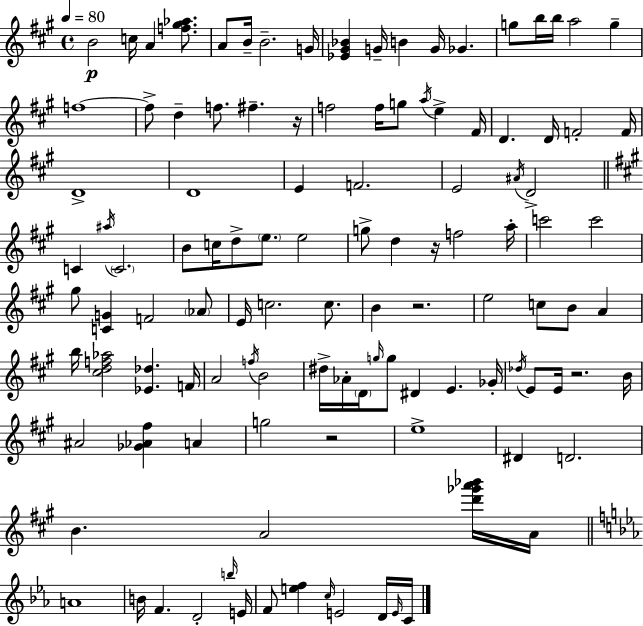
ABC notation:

X:1
T:
M:C
L:1/8
Q:1/4=80
K:A
!p!B4 =c/2 A2 [=fg_a]3/2 | A !tenuto!B/2 !tenuto!B6 =G/2 | [_EG_B]2 !tenuto!=G/2 =B2 =G/2 _G3 | =g b/2 b/2 a4 !tenuto!=g2 |
=f8- | !accent!=f !tenuto!d2 =f3/2 !tenuto!^f3 z/2 | =f4 =f/2 =g {/a/2} !accent!e2 ^F/2 | D3 D/2 .=F4 =F/2 |
!accent!D8 | D8 | E2 =F6 | E4 {/^A/2} !accent!D4 ||
K:A
=C2 {/^a/2} =C6 | B =c/2 !accent!d e3/2 e4 | !accent!=g d2 z/2 =f4 .a/2 | =c'4 =c'4 |
g [=C=G]2 =F4 _A | E/2 =c6 =c3/2 | B2 z6 | e4 =c B A2 |
b/2 [cd=f_a]4 [_E_d]3 =F/2 | A4 {/=f/2} B4 | !accent!^d/2 ._A/2 =D/2 {=g/2} =g ^D2 E3 ._G/2 | {/_d/2} E E/2 z6 B/2 |
^A4 [_G_Af]2 =A2 | =g4 z4 | !accent!e8 | ^D2 =D6 |
B3 A4 [d'_g'a'_b']/2 A/2 ||
K:Eb
=A8 | =B/2 F3 .D4 {=b/2} =E/2 | F [=ef]2 {c/2} =E4 D/2 {=E/2} C/2 |]